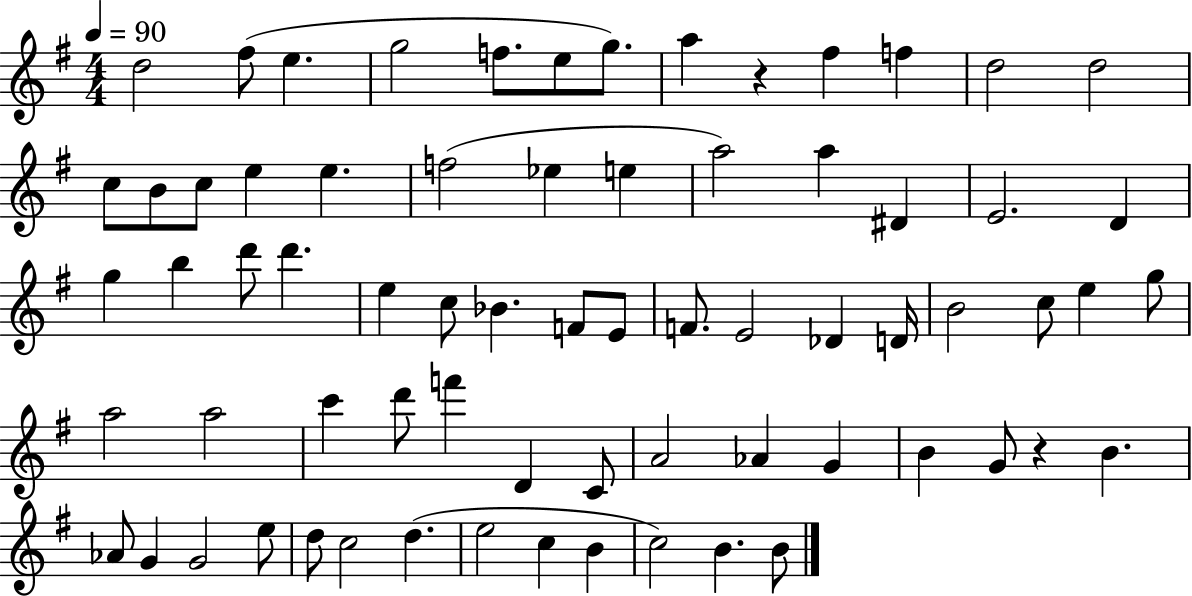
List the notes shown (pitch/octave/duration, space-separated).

D5/h F#5/e E5/q. G5/h F5/e. E5/e G5/e. A5/q R/q F#5/q F5/q D5/h D5/h C5/e B4/e C5/e E5/q E5/q. F5/h Eb5/q E5/q A5/h A5/q D#4/q E4/h. D4/q G5/q B5/q D6/e D6/q. E5/q C5/e Bb4/q. F4/e E4/e F4/e. E4/h Db4/q D4/s B4/h C5/e E5/q G5/e A5/h A5/h C6/q D6/e F6/q D4/q C4/e A4/h Ab4/q G4/q B4/q G4/e R/q B4/q. Ab4/e G4/q G4/h E5/e D5/e C5/h D5/q. E5/h C5/q B4/q C5/h B4/q. B4/e